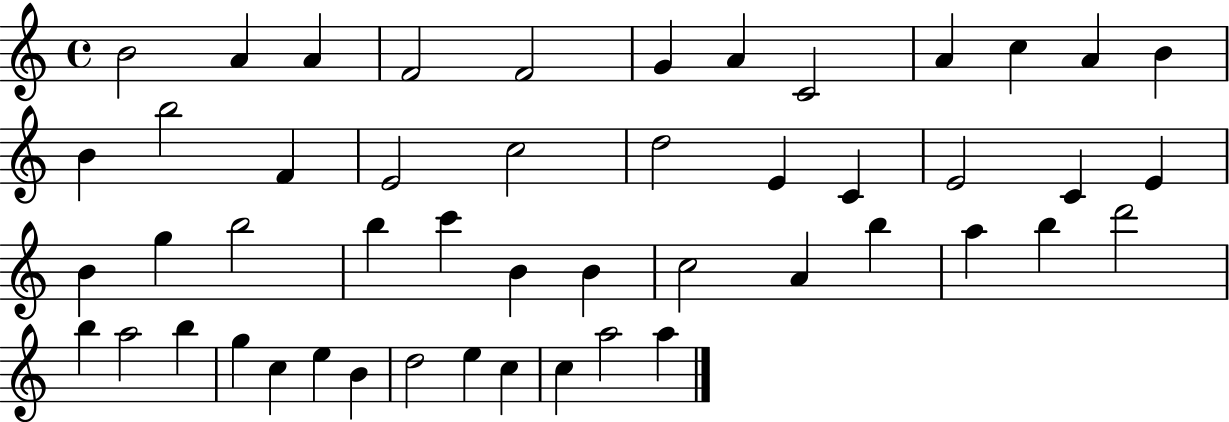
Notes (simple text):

B4/h A4/q A4/q F4/h F4/h G4/q A4/q C4/h A4/q C5/q A4/q B4/q B4/q B5/h F4/q E4/h C5/h D5/h E4/q C4/q E4/h C4/q E4/q B4/q G5/q B5/h B5/q C6/q B4/q B4/q C5/h A4/q B5/q A5/q B5/q D6/h B5/q A5/h B5/q G5/q C5/q E5/q B4/q D5/h E5/q C5/q C5/q A5/h A5/q